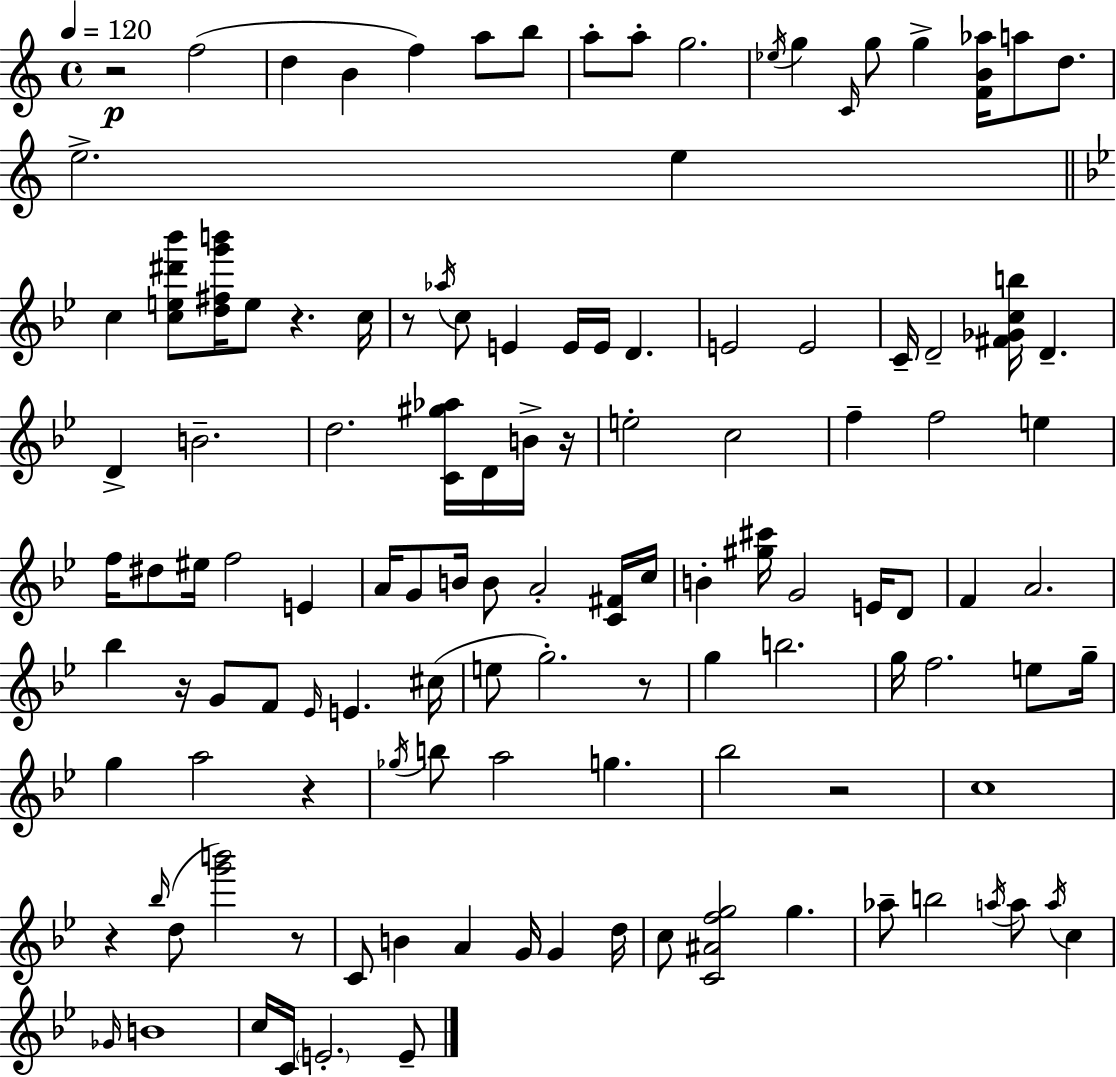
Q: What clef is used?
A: treble